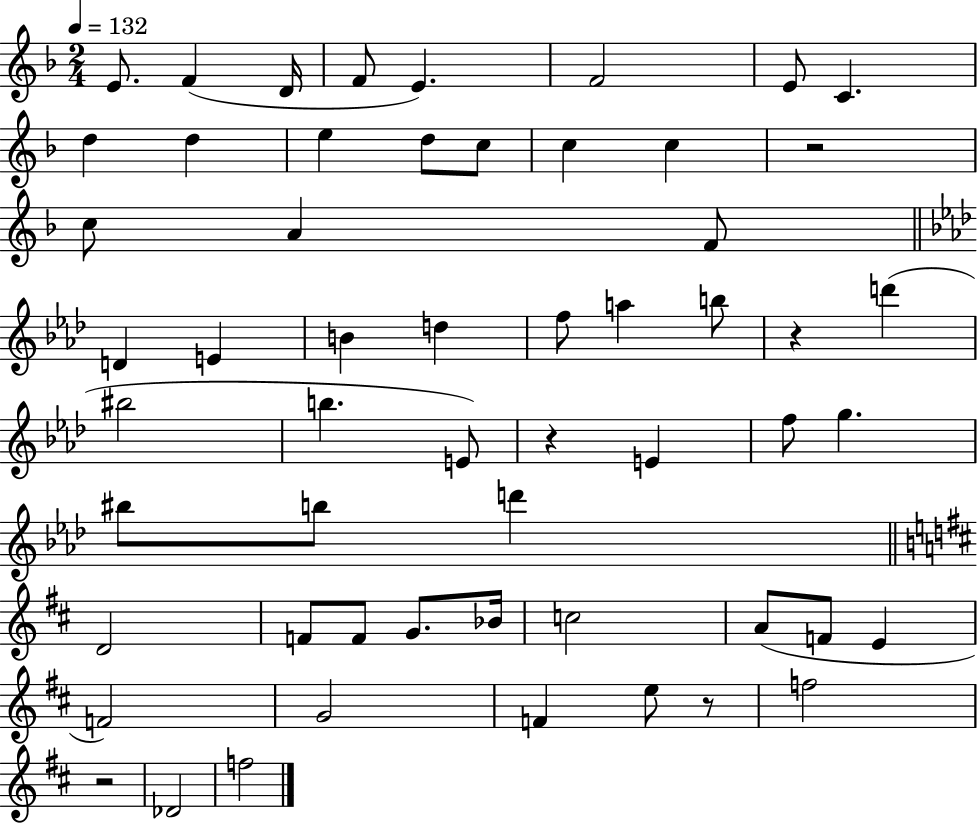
E4/e. F4/q D4/s F4/e E4/q. F4/h E4/e C4/q. D5/q D5/q E5/q D5/e C5/e C5/q C5/q R/h C5/e A4/q F4/e D4/q E4/q B4/q D5/q F5/e A5/q B5/e R/q D6/q B#5/h B5/q. E4/e R/q E4/q F5/e G5/q. B#5/e B5/e D6/q D4/h F4/e F4/e G4/e. Bb4/s C5/h A4/e F4/e E4/q F4/h G4/h F4/q E5/e R/e F5/h R/h Db4/h F5/h